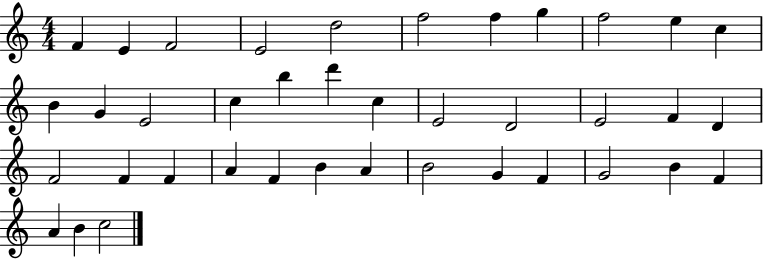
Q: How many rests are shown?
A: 0